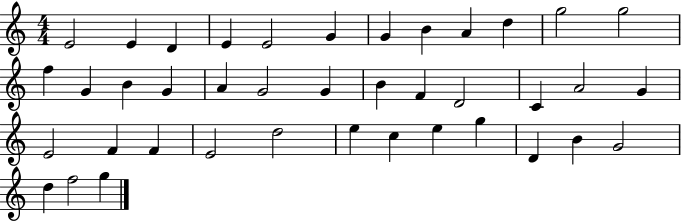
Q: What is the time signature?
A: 4/4